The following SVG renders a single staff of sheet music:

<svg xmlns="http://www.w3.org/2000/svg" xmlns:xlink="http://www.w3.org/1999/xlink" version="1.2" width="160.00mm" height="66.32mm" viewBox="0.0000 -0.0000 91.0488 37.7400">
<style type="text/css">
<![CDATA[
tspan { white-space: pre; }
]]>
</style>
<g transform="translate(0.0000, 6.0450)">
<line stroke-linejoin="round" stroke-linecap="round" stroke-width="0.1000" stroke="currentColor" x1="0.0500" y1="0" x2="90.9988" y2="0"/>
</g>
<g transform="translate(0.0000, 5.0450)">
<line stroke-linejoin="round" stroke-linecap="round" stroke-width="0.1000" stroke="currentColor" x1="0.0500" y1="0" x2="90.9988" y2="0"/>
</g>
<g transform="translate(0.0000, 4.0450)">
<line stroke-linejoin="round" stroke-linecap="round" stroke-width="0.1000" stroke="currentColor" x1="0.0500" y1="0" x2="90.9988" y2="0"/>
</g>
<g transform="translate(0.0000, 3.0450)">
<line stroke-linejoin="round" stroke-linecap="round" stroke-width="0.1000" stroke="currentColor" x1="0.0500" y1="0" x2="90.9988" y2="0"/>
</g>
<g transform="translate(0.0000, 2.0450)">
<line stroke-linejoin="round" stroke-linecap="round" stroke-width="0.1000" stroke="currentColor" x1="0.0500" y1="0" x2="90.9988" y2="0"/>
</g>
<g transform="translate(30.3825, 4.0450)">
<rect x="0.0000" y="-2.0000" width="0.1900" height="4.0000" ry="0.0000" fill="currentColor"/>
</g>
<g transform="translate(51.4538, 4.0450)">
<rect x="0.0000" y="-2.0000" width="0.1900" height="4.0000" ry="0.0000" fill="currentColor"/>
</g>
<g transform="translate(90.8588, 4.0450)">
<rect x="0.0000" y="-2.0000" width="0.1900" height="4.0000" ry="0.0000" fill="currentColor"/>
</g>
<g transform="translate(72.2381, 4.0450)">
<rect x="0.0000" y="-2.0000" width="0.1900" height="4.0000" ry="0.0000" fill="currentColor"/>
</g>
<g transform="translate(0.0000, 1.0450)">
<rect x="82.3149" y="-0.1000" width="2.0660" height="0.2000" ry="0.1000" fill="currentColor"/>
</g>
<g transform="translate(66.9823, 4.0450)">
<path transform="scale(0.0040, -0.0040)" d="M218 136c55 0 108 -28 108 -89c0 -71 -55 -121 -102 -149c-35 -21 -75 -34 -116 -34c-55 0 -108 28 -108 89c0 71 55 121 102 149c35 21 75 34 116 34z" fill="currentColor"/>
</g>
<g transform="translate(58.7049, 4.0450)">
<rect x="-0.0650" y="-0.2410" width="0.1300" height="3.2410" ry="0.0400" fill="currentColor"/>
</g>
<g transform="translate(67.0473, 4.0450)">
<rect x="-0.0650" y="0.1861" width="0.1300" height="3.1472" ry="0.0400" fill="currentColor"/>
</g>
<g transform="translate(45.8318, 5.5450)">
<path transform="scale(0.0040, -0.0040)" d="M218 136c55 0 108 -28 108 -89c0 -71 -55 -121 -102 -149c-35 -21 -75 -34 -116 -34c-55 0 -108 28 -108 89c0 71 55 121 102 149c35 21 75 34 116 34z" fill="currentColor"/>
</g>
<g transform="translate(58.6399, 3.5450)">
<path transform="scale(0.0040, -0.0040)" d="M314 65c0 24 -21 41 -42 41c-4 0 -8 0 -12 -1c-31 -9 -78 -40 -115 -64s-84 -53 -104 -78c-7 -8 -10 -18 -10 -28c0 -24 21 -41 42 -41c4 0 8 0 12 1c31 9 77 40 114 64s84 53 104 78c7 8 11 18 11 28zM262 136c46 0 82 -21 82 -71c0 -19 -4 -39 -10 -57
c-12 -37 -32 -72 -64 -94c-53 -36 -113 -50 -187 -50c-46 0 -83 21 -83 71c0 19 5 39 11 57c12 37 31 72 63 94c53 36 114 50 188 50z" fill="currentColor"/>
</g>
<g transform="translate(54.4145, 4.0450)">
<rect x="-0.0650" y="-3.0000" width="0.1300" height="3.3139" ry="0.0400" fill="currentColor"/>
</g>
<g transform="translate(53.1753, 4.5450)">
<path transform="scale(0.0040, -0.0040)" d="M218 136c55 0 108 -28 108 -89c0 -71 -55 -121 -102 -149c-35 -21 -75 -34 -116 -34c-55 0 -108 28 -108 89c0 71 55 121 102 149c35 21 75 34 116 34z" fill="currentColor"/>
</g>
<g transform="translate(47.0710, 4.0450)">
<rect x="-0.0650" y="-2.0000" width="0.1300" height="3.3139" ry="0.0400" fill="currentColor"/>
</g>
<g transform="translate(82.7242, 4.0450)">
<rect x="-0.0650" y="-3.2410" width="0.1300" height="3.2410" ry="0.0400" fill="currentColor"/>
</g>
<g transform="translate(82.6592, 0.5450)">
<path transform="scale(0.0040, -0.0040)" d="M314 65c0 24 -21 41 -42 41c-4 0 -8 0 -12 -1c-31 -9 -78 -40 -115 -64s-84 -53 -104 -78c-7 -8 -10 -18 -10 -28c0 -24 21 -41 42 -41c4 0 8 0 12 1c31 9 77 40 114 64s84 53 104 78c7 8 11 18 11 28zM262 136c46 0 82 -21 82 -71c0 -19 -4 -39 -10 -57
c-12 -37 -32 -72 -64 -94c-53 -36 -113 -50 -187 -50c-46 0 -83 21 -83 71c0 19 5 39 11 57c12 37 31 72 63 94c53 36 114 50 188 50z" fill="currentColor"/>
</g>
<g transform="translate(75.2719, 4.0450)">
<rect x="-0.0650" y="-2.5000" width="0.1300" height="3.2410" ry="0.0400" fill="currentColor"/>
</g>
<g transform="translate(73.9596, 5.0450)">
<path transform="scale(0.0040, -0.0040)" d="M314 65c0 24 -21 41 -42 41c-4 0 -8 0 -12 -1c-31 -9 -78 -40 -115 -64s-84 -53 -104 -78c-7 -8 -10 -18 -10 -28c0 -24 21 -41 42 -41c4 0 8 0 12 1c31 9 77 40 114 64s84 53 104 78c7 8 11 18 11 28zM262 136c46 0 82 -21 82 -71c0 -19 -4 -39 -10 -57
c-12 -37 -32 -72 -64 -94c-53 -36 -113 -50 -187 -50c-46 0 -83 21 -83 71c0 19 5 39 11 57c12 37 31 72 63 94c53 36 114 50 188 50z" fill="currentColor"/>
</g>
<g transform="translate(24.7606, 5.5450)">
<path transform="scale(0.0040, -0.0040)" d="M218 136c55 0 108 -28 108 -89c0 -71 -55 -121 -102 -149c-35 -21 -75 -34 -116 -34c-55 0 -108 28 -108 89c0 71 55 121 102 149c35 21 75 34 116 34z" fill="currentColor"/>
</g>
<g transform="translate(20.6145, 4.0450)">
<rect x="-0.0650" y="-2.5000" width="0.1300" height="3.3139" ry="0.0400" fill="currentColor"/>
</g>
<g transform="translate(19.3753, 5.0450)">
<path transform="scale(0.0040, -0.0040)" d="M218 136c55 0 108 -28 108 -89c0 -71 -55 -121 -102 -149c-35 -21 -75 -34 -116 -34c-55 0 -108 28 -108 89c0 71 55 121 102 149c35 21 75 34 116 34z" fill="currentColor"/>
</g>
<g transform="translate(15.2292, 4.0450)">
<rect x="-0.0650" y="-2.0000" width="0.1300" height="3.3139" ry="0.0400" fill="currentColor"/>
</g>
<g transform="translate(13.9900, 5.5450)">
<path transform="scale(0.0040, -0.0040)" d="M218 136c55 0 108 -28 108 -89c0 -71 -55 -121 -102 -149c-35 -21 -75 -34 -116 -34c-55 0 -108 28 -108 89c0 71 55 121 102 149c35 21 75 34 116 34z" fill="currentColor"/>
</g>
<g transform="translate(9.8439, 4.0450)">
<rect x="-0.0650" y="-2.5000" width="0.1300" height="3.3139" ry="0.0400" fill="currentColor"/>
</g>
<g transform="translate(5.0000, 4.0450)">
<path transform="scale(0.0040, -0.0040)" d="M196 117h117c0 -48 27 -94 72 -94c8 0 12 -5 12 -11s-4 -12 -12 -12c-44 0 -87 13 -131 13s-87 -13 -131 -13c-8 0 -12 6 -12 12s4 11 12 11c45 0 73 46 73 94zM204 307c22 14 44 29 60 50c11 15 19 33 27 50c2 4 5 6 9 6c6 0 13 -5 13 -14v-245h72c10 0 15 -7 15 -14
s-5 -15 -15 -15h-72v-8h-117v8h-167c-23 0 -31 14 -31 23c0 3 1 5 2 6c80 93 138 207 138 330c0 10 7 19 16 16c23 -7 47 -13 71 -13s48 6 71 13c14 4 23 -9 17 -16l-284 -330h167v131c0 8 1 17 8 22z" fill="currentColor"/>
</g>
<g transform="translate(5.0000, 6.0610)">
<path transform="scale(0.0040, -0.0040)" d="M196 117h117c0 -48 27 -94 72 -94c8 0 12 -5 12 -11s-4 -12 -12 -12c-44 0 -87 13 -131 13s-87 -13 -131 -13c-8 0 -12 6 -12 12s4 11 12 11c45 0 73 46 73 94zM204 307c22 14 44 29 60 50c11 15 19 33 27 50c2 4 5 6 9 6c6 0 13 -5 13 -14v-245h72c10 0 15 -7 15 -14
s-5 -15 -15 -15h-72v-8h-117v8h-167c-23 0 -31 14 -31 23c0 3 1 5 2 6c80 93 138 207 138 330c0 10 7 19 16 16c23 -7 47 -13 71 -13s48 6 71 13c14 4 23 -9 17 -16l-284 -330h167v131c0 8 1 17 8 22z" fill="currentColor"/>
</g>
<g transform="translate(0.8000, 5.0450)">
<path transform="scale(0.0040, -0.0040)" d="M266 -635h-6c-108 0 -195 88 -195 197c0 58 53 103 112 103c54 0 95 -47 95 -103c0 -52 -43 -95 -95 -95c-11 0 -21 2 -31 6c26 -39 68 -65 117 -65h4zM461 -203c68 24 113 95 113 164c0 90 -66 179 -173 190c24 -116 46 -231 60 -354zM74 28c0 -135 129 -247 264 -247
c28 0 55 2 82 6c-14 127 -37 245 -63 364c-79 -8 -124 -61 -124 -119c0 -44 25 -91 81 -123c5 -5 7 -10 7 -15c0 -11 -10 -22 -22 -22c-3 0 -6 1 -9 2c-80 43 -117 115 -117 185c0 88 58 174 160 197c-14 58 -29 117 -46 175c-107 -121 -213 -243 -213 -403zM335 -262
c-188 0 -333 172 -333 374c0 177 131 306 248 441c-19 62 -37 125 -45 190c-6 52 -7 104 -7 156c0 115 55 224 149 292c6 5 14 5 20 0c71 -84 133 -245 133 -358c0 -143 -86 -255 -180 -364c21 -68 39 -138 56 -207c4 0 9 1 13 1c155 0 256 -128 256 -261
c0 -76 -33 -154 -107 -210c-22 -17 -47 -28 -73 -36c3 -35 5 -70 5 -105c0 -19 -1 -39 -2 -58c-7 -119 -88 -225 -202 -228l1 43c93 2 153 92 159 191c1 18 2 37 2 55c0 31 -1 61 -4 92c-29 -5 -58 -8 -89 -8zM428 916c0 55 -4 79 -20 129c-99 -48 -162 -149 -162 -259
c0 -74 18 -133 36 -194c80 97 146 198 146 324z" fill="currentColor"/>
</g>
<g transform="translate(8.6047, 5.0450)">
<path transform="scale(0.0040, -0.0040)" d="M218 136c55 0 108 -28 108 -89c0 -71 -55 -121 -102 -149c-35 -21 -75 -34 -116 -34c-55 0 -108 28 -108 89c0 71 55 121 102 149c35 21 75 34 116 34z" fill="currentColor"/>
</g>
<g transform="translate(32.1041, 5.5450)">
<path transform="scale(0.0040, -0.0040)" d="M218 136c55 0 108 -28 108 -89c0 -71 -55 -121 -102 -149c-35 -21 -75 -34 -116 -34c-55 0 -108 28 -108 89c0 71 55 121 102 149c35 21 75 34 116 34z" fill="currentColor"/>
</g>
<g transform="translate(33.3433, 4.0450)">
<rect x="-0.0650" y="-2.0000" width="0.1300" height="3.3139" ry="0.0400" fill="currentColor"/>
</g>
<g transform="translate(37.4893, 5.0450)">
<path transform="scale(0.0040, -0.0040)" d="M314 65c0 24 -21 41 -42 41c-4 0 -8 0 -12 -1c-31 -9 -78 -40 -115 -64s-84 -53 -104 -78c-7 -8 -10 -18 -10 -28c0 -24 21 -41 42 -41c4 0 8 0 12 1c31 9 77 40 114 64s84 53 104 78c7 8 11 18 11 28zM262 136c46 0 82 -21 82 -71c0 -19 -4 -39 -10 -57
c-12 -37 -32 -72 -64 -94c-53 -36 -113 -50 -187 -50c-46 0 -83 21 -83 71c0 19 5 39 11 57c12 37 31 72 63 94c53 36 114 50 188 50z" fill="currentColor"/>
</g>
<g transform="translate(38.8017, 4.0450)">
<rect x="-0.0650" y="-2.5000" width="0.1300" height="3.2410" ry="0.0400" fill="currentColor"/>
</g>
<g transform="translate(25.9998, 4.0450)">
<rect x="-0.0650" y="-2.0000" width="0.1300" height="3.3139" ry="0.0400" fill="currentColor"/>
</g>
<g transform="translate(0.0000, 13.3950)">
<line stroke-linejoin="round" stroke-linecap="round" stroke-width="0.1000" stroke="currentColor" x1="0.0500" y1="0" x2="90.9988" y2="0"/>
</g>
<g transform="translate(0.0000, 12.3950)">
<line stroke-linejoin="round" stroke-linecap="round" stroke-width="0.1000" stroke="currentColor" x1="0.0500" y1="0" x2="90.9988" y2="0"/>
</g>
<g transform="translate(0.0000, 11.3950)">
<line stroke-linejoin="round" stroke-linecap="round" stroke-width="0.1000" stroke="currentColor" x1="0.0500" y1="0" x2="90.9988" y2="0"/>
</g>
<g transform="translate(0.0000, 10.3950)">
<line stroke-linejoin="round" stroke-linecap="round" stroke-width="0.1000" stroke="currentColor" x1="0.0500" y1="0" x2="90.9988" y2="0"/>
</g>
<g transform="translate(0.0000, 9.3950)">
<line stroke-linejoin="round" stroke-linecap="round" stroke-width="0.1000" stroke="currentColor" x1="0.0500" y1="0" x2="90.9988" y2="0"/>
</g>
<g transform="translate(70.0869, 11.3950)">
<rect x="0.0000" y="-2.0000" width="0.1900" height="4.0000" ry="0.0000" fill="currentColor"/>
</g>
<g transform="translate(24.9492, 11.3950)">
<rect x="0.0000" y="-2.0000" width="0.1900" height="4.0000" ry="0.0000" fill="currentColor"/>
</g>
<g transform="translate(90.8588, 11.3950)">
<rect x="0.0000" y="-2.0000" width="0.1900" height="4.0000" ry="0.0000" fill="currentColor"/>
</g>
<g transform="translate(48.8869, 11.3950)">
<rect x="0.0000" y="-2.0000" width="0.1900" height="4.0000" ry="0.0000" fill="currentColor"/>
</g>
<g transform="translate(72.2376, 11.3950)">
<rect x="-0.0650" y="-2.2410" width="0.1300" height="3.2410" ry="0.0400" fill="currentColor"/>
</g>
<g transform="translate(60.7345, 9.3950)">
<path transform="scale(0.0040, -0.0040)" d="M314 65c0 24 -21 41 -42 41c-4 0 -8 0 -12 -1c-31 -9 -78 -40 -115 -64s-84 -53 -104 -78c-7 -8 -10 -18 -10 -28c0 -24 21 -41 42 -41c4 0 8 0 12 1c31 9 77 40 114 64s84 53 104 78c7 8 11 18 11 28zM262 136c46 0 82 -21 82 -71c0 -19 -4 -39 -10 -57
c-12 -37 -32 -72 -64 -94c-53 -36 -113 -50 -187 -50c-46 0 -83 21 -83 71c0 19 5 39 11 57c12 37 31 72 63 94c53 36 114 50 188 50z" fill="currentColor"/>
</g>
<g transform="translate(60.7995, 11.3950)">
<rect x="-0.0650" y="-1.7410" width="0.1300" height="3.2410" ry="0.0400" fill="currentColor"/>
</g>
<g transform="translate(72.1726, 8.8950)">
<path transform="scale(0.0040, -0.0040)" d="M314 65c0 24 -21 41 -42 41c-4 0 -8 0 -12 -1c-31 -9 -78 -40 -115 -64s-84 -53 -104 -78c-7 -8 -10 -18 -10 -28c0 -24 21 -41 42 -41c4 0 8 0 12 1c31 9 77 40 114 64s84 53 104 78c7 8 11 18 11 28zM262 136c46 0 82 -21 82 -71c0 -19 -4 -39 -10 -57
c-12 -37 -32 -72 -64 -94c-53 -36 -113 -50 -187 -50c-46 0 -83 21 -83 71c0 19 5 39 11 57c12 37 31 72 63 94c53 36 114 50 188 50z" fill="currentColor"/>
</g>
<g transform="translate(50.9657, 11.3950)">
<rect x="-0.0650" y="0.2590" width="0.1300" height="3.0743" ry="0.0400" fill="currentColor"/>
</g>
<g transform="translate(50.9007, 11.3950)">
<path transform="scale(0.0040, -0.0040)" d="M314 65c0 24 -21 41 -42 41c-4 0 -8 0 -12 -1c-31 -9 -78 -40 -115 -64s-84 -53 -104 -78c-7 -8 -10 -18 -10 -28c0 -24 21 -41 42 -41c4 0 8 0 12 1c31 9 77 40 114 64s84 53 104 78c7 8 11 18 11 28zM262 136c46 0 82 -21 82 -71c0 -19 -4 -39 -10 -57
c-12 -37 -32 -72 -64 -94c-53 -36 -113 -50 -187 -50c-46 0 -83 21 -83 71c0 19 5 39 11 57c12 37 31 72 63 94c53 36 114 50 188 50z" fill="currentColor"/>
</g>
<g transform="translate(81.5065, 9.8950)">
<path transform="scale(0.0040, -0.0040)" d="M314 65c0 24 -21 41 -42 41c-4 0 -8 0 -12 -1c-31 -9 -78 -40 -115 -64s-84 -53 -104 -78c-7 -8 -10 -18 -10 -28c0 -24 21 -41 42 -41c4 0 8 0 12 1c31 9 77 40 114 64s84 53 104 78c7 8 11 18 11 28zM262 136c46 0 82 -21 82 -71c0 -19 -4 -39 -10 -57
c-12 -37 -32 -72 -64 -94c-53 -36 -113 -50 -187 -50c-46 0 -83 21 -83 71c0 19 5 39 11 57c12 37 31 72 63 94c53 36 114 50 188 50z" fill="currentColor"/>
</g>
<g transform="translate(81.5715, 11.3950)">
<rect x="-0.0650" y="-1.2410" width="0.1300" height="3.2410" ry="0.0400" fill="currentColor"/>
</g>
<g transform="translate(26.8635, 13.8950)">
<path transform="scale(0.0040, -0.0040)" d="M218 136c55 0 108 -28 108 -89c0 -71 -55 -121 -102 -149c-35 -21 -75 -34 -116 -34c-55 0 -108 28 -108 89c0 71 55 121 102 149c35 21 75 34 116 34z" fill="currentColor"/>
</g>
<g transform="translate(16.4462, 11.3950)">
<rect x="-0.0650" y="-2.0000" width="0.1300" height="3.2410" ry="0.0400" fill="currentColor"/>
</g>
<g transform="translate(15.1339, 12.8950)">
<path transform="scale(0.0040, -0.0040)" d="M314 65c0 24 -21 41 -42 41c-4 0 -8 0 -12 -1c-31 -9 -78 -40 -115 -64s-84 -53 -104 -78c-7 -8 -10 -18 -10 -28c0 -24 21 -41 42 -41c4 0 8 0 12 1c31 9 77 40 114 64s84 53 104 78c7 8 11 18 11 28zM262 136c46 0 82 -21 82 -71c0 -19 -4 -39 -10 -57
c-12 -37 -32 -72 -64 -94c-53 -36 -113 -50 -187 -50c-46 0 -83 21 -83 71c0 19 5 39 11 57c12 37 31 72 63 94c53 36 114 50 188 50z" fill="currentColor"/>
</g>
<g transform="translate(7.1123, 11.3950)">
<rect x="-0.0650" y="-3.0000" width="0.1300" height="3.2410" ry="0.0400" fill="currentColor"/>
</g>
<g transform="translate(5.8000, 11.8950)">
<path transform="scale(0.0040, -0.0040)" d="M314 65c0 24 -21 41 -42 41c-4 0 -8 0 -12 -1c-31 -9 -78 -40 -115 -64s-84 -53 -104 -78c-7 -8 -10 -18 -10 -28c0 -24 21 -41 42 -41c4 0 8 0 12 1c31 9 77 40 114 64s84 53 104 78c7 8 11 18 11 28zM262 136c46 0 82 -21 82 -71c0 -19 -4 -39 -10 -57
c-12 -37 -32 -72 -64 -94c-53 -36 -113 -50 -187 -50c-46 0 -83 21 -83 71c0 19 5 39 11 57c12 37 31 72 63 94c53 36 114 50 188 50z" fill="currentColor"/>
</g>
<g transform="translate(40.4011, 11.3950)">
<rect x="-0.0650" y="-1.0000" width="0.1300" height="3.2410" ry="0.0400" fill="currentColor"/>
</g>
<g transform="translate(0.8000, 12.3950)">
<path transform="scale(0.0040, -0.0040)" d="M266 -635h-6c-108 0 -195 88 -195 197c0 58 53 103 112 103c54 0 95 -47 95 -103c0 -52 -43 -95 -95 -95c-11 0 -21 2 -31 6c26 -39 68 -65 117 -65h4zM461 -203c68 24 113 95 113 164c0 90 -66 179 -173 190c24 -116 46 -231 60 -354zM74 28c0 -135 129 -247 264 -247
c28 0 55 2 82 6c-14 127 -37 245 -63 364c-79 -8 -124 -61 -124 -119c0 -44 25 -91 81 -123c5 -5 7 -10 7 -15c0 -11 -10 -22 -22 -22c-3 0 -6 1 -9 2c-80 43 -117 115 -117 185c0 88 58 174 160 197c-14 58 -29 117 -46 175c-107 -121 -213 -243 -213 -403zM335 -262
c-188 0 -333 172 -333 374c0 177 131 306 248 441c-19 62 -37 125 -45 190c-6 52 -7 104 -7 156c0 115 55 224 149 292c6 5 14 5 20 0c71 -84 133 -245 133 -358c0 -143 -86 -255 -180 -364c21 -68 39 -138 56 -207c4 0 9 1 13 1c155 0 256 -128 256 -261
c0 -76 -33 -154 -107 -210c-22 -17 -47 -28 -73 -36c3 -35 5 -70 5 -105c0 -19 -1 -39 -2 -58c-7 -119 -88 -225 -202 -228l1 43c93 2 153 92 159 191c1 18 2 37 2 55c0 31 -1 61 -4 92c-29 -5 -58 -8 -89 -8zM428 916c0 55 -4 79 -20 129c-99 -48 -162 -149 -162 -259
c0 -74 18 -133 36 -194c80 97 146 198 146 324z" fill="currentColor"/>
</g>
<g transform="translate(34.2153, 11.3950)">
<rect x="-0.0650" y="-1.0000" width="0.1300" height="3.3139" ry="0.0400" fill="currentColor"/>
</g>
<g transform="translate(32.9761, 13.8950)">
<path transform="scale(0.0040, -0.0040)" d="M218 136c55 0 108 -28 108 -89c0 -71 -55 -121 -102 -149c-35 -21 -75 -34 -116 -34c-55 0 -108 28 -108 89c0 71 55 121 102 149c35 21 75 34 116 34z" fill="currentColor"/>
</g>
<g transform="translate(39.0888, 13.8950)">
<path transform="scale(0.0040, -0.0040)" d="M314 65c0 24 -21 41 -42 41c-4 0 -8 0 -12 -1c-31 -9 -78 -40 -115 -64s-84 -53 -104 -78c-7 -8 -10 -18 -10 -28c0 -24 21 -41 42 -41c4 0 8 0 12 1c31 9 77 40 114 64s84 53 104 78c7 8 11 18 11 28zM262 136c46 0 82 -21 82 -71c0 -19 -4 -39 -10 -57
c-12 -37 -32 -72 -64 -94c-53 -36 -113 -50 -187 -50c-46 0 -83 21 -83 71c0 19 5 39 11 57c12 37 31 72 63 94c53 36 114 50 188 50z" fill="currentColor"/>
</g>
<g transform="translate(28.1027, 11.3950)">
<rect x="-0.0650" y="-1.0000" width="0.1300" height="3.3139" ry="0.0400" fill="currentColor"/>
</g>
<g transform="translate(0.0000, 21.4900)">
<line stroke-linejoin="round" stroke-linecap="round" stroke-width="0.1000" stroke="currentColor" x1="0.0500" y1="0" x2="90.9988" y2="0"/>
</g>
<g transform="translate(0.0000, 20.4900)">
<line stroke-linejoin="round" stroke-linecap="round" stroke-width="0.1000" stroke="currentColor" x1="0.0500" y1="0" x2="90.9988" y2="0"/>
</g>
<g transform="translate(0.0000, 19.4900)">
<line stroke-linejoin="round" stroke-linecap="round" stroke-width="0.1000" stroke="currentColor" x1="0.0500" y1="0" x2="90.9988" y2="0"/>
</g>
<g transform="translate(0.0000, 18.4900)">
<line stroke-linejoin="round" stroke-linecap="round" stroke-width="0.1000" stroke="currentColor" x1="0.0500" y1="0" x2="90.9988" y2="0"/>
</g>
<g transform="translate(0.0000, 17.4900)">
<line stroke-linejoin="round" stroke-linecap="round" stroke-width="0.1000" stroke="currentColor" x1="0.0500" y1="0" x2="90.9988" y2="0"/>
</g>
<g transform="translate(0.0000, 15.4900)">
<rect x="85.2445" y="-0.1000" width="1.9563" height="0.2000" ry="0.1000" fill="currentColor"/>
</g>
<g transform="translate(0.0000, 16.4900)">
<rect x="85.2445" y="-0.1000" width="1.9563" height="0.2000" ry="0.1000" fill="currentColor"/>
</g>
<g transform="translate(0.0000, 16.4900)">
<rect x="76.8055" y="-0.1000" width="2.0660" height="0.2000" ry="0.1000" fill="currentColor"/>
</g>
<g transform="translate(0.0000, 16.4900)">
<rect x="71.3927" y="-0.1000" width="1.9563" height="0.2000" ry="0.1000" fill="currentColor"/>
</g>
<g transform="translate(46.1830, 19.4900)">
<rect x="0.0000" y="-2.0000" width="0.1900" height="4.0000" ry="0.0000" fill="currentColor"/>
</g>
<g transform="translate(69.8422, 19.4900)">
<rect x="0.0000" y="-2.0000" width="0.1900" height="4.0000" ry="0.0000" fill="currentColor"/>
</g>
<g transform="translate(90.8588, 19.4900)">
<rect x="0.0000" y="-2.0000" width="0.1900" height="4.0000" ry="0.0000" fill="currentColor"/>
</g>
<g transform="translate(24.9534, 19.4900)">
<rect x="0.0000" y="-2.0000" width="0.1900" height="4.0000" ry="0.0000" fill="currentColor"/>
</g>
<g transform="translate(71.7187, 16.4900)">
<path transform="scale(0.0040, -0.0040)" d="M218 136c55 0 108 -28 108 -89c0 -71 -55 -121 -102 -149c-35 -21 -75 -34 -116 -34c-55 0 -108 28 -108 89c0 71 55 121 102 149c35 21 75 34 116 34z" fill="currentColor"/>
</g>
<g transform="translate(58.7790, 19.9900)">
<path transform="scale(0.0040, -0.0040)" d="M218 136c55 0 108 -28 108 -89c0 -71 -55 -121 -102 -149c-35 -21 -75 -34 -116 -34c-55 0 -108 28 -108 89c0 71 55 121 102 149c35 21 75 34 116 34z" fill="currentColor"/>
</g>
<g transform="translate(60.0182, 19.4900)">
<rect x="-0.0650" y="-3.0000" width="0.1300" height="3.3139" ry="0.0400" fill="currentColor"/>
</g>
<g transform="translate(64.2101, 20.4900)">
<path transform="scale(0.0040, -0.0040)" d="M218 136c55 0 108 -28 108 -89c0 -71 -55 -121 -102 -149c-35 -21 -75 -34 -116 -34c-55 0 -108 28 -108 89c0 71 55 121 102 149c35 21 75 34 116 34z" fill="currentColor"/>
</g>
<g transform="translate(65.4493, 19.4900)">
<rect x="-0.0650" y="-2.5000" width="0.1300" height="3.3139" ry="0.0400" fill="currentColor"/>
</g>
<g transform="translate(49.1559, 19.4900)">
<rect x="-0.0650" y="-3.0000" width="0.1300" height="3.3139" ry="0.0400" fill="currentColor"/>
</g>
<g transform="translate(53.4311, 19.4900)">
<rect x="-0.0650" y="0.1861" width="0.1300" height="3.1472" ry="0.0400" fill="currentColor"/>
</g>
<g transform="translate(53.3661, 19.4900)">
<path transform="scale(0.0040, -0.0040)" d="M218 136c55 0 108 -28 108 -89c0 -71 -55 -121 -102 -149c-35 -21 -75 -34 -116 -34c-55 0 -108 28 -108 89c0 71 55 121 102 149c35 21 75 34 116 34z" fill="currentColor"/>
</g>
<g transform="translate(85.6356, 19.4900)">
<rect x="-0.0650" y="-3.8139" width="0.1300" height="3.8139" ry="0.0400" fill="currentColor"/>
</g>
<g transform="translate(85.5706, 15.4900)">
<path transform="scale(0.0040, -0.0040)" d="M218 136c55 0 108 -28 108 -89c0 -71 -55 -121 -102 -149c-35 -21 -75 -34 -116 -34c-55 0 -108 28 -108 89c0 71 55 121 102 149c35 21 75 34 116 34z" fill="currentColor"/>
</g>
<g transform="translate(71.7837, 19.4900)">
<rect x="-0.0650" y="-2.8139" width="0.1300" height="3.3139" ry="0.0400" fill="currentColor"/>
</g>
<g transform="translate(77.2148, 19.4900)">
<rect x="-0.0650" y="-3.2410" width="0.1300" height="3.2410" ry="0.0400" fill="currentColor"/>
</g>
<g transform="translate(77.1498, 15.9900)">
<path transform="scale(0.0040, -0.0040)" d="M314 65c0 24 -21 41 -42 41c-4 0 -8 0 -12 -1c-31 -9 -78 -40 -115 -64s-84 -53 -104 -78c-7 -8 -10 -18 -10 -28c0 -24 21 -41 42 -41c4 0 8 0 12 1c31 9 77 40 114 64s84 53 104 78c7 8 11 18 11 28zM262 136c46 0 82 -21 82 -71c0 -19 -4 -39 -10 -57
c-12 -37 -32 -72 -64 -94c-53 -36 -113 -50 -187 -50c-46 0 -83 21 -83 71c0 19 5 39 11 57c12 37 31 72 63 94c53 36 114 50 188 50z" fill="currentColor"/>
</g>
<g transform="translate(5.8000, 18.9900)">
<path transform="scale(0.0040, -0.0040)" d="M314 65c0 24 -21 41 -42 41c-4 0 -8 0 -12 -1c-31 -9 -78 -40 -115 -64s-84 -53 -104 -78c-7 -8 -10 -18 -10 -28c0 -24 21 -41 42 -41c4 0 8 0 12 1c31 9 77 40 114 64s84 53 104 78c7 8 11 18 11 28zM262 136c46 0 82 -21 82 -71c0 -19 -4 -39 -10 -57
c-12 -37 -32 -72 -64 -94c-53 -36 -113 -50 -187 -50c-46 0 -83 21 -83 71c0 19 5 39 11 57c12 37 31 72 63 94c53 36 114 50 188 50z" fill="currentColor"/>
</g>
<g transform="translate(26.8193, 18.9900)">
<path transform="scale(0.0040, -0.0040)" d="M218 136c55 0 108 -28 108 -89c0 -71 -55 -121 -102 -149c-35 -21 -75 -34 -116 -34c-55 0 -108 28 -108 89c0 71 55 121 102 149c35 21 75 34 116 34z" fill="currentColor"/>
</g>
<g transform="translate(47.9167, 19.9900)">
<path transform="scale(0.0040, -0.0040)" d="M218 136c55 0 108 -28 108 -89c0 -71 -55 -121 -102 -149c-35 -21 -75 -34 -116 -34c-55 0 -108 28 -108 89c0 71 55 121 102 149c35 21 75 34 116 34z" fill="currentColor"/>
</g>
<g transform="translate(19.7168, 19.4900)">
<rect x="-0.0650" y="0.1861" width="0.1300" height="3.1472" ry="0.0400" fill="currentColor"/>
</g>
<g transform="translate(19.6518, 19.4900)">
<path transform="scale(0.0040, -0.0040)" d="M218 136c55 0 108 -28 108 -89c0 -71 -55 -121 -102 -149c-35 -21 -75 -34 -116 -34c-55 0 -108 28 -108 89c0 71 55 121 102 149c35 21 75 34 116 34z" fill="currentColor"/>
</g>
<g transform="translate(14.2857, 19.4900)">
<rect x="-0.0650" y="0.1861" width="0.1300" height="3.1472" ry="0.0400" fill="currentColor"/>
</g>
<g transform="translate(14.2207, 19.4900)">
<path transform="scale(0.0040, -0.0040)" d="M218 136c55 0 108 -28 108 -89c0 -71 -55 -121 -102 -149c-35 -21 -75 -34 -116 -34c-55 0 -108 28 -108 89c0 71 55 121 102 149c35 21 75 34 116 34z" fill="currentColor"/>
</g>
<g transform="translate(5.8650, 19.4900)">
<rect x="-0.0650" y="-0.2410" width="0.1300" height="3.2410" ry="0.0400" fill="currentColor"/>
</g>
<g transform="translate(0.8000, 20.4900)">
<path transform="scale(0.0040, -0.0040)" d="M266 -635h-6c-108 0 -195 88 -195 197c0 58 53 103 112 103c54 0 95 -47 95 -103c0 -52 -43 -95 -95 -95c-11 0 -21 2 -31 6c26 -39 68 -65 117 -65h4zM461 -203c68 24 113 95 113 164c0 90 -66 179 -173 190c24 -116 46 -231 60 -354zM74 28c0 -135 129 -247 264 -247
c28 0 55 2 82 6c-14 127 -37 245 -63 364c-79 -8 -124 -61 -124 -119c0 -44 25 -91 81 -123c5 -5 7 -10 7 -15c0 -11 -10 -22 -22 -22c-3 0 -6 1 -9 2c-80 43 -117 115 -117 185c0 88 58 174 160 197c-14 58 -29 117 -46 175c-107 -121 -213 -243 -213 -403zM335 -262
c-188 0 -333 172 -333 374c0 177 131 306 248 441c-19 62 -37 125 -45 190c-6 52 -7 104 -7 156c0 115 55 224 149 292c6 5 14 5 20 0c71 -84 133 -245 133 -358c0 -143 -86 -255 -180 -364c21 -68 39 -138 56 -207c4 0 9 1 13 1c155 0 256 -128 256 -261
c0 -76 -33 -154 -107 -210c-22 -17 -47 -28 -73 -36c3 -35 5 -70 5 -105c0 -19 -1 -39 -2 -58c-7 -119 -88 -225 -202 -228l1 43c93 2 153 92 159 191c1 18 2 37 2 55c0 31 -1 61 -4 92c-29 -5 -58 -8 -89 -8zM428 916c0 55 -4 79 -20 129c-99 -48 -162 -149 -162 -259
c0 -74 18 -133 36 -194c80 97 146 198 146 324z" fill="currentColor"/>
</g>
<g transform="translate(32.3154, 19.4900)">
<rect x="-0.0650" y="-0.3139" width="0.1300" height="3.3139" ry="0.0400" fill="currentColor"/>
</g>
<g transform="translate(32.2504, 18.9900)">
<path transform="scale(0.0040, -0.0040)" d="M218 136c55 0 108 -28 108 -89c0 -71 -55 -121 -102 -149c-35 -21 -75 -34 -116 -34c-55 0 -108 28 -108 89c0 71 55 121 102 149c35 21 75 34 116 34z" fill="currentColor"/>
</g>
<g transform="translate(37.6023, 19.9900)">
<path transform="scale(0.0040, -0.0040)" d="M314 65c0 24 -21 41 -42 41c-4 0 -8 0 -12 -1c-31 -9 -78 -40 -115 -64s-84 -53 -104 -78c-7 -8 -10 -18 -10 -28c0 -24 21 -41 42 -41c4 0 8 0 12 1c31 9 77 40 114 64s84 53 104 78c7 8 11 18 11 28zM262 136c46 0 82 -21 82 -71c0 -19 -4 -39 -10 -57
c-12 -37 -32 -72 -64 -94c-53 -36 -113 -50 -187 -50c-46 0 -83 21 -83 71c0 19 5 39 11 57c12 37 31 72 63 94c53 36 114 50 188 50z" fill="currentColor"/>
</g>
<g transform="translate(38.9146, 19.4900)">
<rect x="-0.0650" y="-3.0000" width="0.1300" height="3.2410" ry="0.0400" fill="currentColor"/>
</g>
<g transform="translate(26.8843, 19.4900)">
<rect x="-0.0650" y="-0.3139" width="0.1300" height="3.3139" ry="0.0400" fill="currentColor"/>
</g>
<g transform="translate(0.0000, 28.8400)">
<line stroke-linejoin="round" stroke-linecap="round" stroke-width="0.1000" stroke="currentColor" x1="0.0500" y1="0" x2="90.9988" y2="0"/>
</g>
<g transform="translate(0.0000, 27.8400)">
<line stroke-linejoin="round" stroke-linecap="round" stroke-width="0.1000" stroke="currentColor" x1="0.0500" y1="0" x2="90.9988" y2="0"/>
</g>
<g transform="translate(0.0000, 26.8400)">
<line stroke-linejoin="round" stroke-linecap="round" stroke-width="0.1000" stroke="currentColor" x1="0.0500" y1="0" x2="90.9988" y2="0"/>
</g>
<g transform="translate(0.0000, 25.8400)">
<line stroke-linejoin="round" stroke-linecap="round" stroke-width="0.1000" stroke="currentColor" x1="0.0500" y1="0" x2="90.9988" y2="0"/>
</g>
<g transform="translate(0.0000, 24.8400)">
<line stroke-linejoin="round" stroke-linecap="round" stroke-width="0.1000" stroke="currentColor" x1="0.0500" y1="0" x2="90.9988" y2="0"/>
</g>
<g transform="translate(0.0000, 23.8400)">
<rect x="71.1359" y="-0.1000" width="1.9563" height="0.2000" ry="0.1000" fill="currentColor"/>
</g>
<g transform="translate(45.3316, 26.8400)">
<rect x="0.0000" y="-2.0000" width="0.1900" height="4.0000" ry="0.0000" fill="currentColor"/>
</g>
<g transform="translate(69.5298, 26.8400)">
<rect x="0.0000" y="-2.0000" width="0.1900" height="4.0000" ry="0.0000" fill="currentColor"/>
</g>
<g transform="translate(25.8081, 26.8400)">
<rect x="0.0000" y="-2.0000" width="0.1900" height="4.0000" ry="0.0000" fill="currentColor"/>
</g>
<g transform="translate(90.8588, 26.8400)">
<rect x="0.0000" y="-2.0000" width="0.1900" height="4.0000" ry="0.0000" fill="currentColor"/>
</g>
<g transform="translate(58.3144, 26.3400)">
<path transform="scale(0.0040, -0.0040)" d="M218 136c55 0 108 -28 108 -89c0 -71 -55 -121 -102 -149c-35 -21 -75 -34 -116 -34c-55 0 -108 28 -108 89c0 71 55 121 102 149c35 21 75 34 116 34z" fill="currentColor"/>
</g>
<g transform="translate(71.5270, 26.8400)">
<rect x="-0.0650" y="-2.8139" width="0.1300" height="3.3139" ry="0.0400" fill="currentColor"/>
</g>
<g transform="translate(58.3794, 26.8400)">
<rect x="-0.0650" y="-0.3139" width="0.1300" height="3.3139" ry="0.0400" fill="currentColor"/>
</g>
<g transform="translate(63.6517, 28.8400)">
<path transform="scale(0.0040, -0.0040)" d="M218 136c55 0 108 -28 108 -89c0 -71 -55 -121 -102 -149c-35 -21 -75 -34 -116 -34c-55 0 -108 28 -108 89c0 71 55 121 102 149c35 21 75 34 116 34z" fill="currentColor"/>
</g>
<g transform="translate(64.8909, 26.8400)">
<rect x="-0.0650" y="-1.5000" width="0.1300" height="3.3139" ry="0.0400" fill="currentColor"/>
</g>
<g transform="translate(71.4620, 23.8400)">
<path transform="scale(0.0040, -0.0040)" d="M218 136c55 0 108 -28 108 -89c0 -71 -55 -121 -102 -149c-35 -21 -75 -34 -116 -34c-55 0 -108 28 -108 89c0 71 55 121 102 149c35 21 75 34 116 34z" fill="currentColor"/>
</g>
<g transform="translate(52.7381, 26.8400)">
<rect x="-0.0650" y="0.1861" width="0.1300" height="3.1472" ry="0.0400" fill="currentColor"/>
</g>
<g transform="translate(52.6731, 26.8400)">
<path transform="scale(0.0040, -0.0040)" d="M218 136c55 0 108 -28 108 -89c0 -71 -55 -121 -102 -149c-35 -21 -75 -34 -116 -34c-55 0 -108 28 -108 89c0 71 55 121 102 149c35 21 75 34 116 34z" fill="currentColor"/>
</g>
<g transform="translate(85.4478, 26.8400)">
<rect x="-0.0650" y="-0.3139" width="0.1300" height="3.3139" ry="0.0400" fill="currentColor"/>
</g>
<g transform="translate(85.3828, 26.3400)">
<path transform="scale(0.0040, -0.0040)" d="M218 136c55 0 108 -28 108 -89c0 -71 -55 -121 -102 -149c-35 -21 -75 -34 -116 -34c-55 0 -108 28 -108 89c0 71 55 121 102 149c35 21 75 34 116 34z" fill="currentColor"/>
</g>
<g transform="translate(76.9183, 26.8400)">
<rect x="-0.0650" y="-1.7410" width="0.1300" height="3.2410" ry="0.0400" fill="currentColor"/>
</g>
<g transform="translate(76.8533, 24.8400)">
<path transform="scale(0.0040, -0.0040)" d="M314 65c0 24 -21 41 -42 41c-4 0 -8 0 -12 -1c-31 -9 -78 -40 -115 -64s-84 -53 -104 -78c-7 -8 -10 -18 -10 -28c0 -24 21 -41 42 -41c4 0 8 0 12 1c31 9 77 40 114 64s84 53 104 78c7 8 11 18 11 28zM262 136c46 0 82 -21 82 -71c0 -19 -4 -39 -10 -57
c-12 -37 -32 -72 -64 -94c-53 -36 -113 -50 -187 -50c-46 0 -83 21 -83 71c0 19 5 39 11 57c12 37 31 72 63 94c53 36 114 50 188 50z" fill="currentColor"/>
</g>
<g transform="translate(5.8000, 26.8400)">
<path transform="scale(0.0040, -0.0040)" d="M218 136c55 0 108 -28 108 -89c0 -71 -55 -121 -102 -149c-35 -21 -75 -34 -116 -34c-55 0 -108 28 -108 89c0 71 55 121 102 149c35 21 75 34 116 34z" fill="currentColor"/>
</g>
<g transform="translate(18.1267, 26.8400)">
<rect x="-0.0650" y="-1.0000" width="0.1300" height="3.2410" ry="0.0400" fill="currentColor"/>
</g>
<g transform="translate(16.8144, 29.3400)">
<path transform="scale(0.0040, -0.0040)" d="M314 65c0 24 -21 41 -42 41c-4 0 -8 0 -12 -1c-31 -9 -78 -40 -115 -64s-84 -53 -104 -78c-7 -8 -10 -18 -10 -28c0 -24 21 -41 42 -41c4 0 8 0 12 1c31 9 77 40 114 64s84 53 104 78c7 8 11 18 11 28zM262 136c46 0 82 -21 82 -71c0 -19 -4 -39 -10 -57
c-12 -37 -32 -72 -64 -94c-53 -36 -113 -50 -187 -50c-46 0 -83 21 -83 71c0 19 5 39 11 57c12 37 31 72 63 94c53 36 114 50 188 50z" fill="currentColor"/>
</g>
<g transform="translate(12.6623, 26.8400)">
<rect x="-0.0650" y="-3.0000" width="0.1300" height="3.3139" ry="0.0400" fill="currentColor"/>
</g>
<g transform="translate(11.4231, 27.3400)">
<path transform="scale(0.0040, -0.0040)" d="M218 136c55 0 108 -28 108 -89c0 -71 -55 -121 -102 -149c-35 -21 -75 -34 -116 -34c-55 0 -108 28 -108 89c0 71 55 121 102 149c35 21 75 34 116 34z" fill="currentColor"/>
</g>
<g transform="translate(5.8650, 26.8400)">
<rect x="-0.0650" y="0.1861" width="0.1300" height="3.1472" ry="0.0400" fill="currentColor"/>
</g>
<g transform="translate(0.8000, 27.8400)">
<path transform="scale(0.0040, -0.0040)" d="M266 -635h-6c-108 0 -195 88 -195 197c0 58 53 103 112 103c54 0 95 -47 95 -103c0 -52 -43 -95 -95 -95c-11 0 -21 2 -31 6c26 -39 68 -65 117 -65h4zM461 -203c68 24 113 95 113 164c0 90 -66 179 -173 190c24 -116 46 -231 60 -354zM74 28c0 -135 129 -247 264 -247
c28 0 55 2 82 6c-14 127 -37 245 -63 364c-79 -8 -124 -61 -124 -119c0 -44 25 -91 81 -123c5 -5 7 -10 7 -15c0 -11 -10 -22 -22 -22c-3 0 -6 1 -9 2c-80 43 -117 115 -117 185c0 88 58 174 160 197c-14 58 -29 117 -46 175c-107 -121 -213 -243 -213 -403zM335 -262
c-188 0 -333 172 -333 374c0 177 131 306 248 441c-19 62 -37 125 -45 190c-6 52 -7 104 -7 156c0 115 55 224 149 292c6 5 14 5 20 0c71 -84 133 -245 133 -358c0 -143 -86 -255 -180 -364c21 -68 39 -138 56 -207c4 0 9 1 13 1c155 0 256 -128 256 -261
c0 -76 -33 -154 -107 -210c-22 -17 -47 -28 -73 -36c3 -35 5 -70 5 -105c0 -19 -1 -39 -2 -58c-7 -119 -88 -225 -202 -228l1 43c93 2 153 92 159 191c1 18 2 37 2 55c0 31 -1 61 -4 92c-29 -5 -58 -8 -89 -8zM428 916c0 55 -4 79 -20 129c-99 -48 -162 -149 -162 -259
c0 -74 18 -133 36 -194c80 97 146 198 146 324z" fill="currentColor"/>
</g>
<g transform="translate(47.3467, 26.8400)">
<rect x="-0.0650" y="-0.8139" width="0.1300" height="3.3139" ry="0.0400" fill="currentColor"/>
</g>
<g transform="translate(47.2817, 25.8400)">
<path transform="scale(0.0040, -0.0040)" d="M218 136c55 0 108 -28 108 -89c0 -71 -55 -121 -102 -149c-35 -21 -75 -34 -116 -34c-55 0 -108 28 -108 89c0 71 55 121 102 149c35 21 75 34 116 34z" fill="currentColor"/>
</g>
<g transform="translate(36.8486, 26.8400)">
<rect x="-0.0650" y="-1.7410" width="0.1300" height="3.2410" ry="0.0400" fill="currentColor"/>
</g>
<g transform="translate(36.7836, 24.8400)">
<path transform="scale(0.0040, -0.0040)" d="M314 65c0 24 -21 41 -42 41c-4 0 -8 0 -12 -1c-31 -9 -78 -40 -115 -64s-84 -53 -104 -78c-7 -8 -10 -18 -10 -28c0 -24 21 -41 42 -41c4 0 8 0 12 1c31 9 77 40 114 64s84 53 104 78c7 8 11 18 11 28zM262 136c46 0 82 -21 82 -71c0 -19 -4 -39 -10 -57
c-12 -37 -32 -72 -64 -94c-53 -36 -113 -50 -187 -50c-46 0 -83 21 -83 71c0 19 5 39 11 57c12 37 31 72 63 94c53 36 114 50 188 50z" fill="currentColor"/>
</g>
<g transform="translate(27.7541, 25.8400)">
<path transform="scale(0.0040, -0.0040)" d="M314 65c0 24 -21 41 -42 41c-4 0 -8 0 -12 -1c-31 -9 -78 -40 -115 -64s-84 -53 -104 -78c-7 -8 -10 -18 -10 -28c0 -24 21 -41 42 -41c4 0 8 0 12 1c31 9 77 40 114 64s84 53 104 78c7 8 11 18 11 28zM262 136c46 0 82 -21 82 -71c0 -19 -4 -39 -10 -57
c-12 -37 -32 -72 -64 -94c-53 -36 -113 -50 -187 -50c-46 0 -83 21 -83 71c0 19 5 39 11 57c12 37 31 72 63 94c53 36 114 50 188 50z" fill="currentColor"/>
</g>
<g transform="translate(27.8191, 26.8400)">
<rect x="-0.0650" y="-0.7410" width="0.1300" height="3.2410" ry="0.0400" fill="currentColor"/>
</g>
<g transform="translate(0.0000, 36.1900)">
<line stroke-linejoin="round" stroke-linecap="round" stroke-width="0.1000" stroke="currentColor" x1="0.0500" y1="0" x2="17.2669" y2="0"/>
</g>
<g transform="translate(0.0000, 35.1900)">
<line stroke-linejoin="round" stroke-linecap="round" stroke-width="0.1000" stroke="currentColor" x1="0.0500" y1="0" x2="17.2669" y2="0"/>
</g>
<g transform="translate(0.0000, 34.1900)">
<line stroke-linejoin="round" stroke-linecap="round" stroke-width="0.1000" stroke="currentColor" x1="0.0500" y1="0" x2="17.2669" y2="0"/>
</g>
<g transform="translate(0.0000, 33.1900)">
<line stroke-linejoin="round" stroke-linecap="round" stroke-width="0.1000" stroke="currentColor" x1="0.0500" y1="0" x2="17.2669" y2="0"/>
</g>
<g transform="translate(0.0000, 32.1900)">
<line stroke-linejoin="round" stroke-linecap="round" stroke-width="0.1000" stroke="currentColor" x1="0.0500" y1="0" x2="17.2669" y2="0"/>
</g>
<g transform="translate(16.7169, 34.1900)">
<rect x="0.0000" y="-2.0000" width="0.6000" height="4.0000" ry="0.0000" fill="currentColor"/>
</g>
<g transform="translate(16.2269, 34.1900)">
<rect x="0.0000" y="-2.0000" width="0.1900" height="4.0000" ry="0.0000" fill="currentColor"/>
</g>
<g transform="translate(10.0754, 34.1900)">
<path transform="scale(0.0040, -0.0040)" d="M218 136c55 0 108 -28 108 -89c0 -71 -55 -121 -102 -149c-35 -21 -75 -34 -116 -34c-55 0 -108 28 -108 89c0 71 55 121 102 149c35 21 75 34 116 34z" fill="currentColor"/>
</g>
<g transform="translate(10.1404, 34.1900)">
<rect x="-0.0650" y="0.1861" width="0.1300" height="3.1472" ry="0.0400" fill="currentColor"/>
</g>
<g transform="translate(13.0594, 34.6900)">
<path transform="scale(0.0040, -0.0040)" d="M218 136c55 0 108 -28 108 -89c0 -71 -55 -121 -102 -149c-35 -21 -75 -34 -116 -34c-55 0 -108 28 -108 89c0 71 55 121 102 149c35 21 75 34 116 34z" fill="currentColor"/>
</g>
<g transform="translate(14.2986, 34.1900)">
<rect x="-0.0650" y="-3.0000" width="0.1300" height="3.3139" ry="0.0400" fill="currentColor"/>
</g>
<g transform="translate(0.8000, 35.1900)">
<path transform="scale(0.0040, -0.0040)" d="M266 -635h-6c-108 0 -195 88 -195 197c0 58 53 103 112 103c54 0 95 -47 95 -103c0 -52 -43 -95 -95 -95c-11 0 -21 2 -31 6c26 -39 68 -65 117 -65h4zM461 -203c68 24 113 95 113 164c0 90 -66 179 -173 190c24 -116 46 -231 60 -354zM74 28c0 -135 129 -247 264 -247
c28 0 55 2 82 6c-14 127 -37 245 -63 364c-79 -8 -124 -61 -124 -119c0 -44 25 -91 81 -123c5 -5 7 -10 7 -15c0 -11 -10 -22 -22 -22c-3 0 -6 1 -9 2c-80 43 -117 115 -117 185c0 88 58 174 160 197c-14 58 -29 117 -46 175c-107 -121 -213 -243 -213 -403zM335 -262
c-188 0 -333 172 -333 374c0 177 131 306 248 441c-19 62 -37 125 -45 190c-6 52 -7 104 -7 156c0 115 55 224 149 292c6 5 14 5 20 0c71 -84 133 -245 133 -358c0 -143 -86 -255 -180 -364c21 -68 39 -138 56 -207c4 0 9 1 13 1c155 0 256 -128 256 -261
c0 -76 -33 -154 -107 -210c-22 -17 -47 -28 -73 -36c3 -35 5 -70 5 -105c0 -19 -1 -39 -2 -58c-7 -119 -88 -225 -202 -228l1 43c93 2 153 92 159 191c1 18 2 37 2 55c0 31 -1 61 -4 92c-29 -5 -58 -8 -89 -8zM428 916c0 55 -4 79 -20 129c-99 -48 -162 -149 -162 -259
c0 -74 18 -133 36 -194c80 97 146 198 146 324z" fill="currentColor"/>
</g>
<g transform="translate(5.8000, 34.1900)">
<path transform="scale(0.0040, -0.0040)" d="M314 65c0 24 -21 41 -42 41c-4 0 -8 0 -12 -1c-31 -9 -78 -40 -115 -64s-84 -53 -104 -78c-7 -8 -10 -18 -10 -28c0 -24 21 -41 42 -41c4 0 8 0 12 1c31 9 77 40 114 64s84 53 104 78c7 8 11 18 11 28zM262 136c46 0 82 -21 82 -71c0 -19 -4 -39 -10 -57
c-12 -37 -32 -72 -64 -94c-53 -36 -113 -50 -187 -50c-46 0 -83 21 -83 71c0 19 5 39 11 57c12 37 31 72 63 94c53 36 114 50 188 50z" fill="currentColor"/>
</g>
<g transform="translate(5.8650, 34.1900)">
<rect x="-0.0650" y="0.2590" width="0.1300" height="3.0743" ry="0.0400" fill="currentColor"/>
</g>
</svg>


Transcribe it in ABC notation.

X:1
T:
M:4/4
L:1/8
K:C
G2 F2 G2 F2 | F2 G4 F2 | A2 c4 B2 | G4 b4 |
A4 F4 | D2 D2 D4 | B4 f4 | g4 e4 |
c4 B2 B2 | c2 c2 A4 | A2 B2 A2 G2 | a2 b4 c'2 |
B2 A2 D4 | d4 f4 | d2 B2 c2 E2 | a2 f4 c2 |
B4 B2 A2 |]